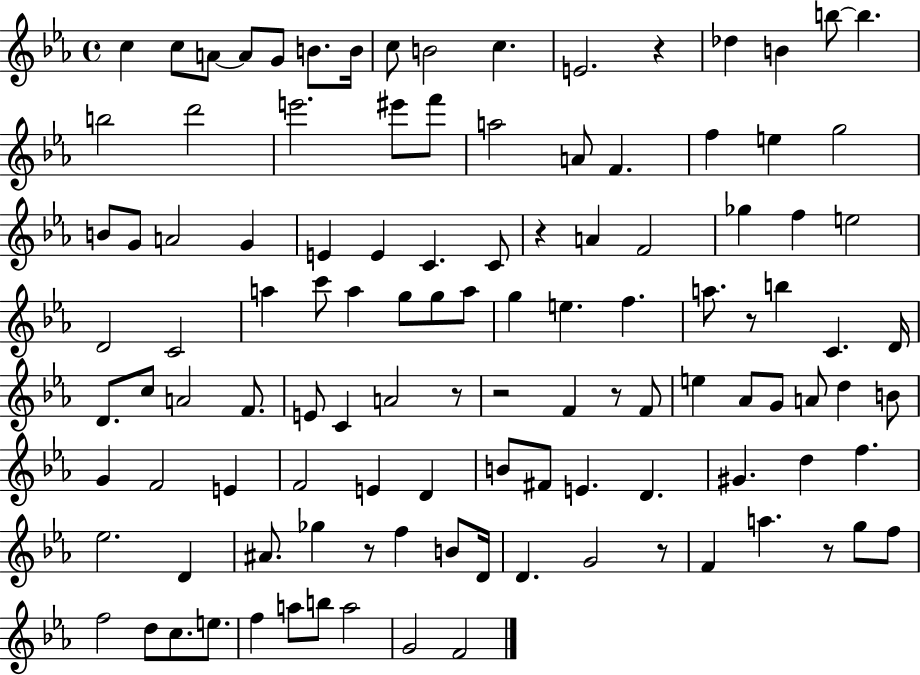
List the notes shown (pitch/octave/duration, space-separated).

C5/q C5/e A4/e A4/e G4/e B4/e. B4/s C5/e B4/h C5/q. E4/h. R/q Db5/q B4/q B5/e B5/q. B5/h D6/h E6/h. E#6/e F6/e A5/h A4/e F4/q. F5/q E5/q G5/h B4/e G4/e A4/h G4/q E4/q E4/q C4/q. C4/e R/q A4/q F4/h Gb5/q F5/q E5/h D4/h C4/h A5/q C6/e A5/q G5/e G5/e A5/e G5/q E5/q. F5/q. A5/e. R/e B5/q C4/q. D4/s D4/e. C5/e A4/h F4/e. E4/e C4/q A4/h R/e R/h F4/q R/e F4/e E5/q Ab4/e G4/e A4/e D5/q B4/e G4/q F4/h E4/q F4/h E4/q D4/q B4/e F#4/e E4/q. D4/q. G#4/q. D5/q F5/q. Eb5/h. D4/q A#4/e. Gb5/q R/e F5/q B4/e D4/s D4/q. G4/h R/e F4/q A5/q. R/e G5/e F5/e F5/h D5/e C5/e. E5/e. F5/q A5/e B5/e A5/h G4/h F4/h